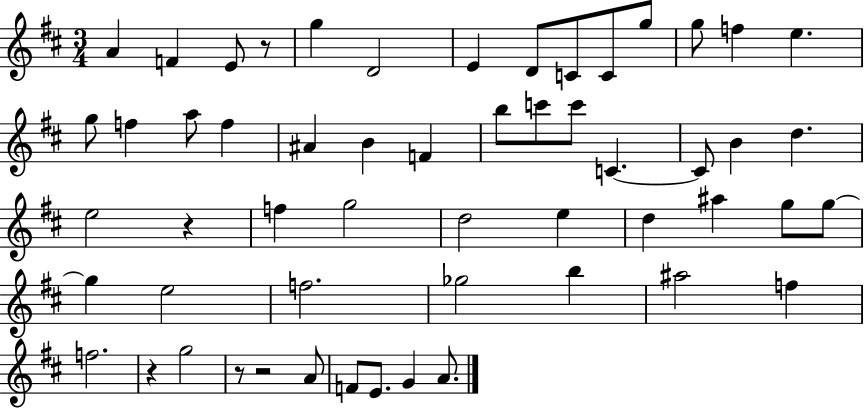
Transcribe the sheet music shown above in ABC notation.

X:1
T:
M:3/4
L:1/8
K:D
A2 =F2 E z | g2 D4 | E2 D =C =C g | g =f2 e3 |
g =f2 a =f2 | ^A2 B2 =F2 | b =c' =c' =C3- | =C B2 d3 |
e4 z2 | =f2 g4 | d4 e2 | d2 ^a2 g g- |
g2 e4 | =f6 | _g4 b2 | ^a4 =f2 |
=f6 | z2 g4 | z z4 A | =F E3/2 G2 A3/2 |]